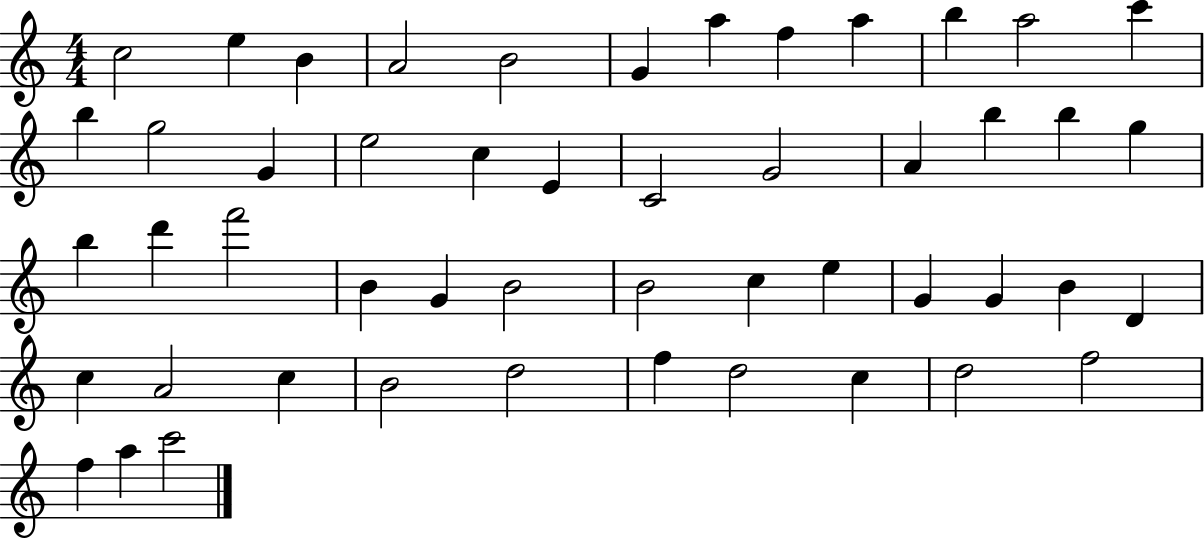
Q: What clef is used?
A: treble